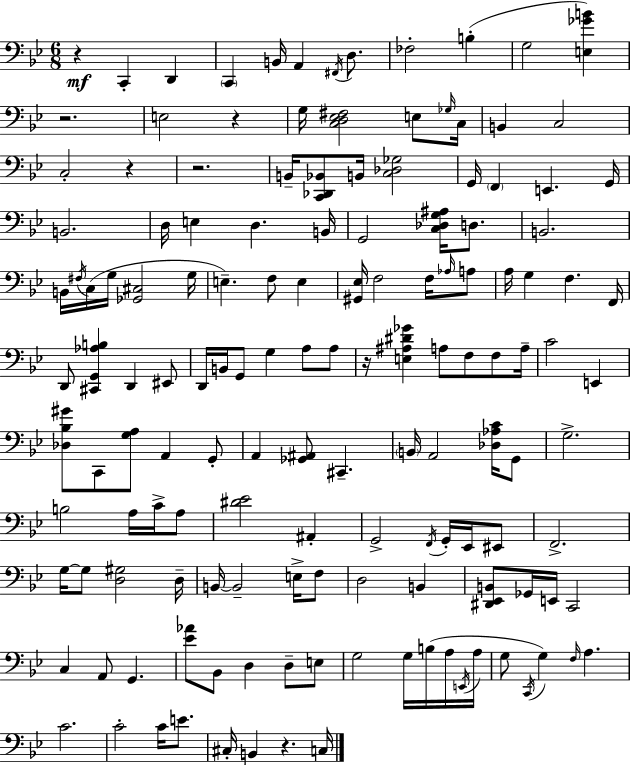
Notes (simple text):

R/q C2/q D2/q C2/q B2/s A2/q {F#2/s} D3/e. Fb3/h B3/q G3/h [E3,Gb4,B4]/q R/h. E3/h R/q G3/s [C3,D3,Eb3,F#3]/h E3/e {Gb3/s} C3/s B2/q C3/h C3/h R/q R/h. B2/s [C2,Db2,Bb2]/e B2/s [C3,Db3,Gb3]/h G2/s F2/q E2/q. G2/s B2/h. D3/s E3/q D3/q. B2/s G2/h [C3,Db3,G3,A#3]/s D3/e. B2/h. B2/s {F#3/s} C3/s G3/s [Gb2,C#3]/h G3/s E3/q. F3/e E3/q [G#2,Eb3]/s F3/h F3/s {Ab3/s} A3/e A3/s G3/q F3/q. F2/s D2/e [C#2,G2,Ab3,B3]/q D2/q E#2/e D2/s B2/s G2/e G3/q A3/e A3/e R/s [E3,A#3,D#4,Gb4]/q A3/e F3/e F3/e A3/s C4/h E2/q [Db3,Bb3,G#4]/e C2/e [G3,A3]/e A2/q G2/e A2/q [Gb2,A#2]/e C#2/q. B2/s A2/h [Db3,Ab3,C4]/s G2/e G3/h. B3/h A3/s C4/s A3/e [D#4,Eb4]/h A#2/q G2/h {F2/s} G2/s Eb2/s E#2/e F2/h. G3/s G3/e [D3,G#3]/h D3/s B2/s B2/h E3/s F3/e D3/h B2/q [D#2,Eb2,B2]/e Gb2/s E2/s C2/h C3/q A2/e G2/q. [Eb4,Ab4]/e Bb2/e D3/q D3/e E3/e G3/h G3/s B3/s A3/s {E2/s} A3/s G3/e {C2/s} G3/q {F3/s} A3/q. C4/h. C4/h C4/s E4/e. C#3/s B2/q R/q. C3/s